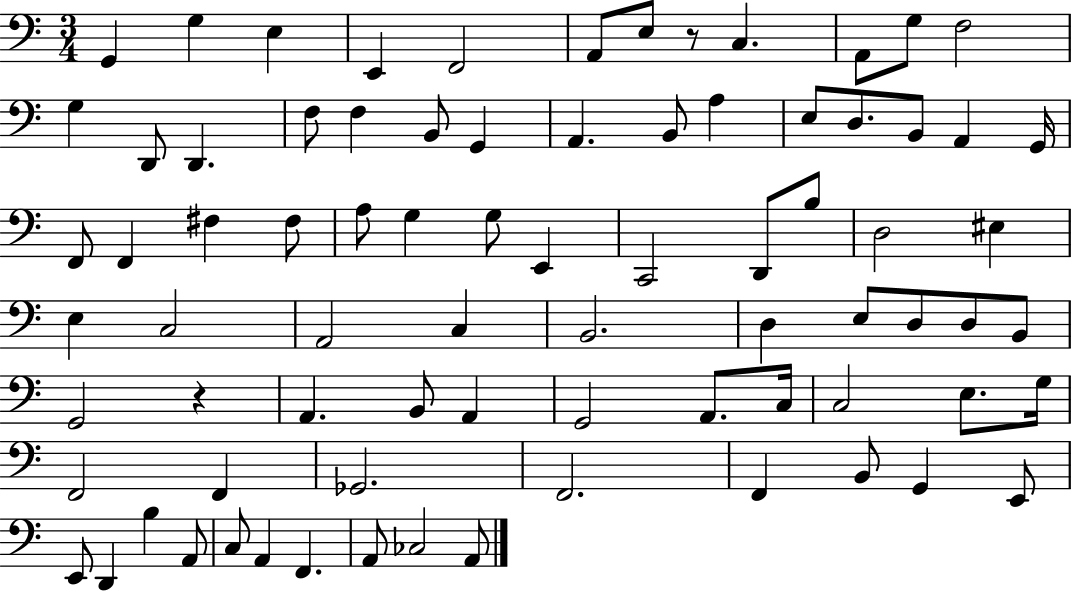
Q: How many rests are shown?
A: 2